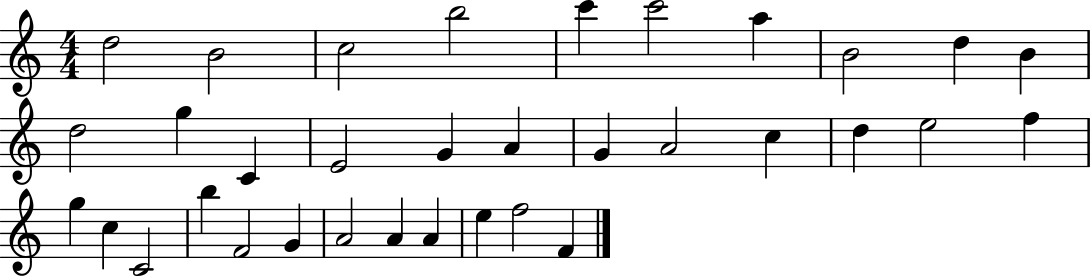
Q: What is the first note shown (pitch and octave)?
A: D5